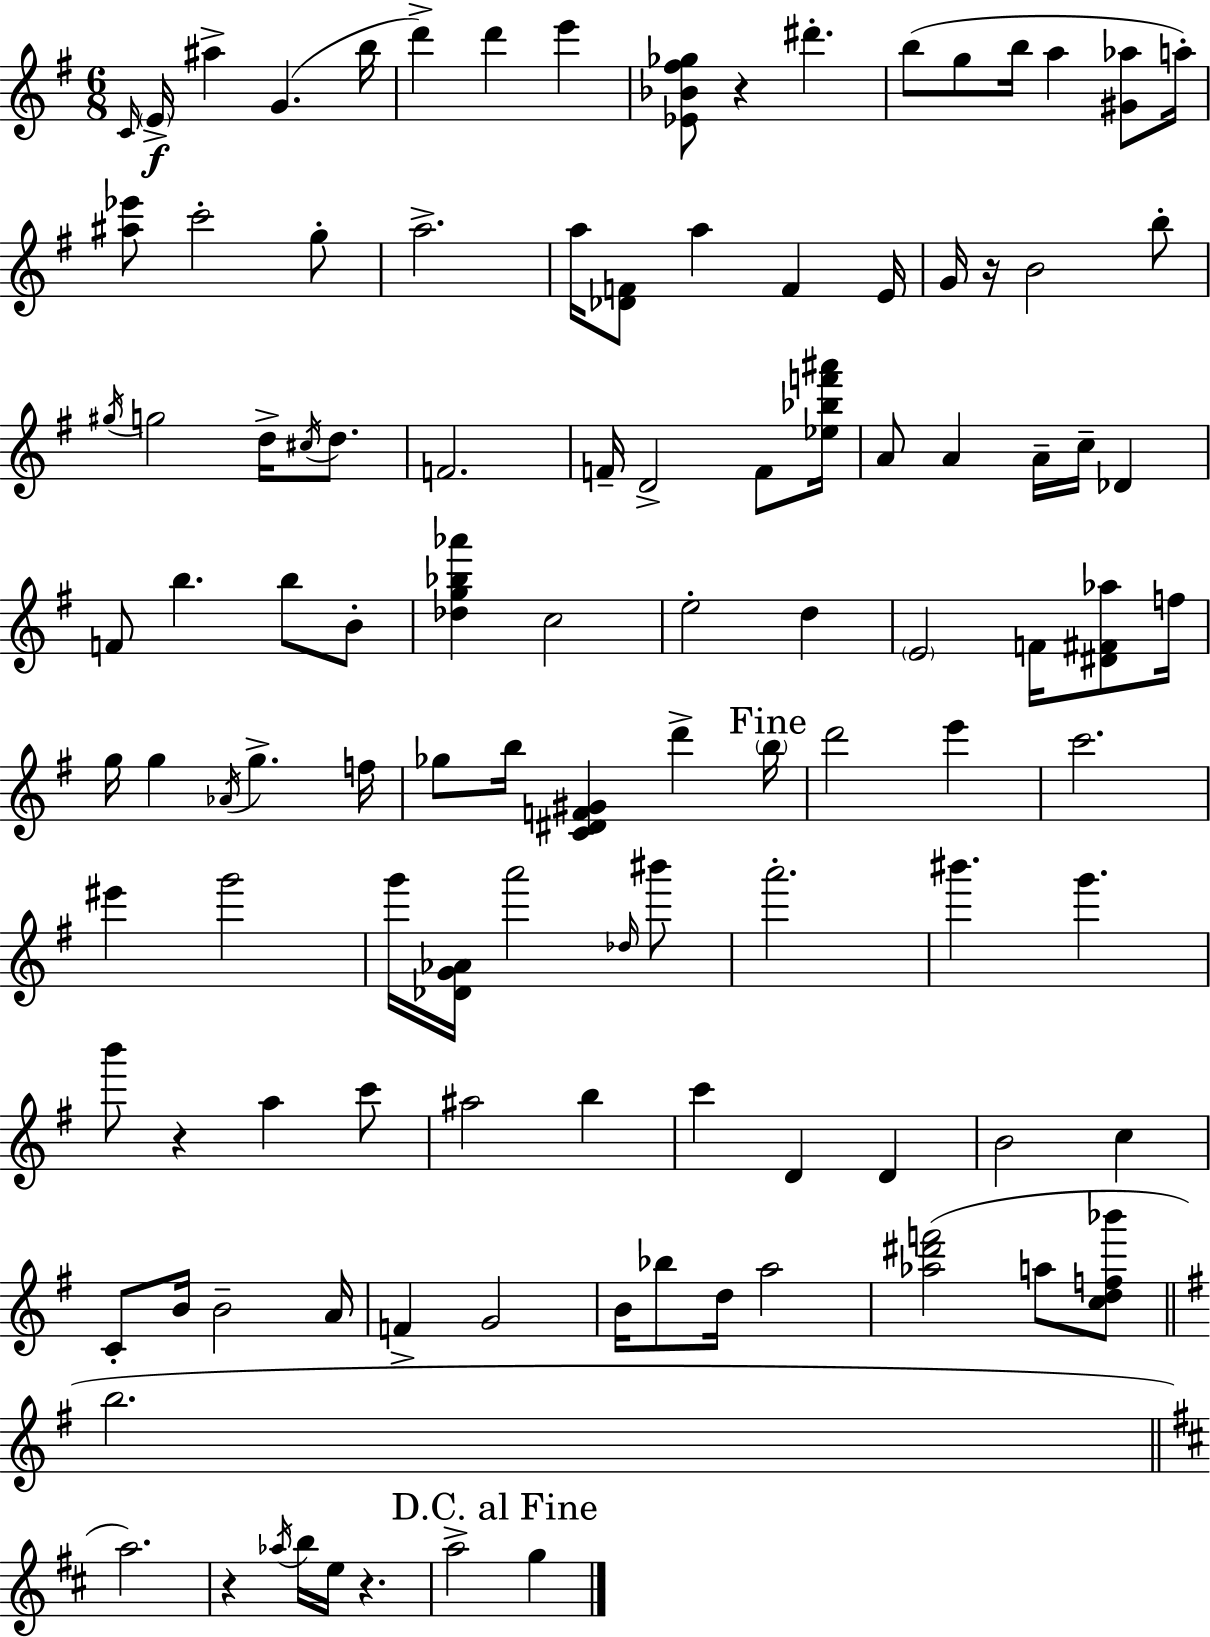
{
  \clef treble
  \numericTimeSignature
  \time 6/8
  \key e \minor
  \grace { c'16 }\f \parenthesize e'16-> ais''4-> g'4.( b''16 | d'''4->) d'''4 e'''4 | <ees' bes' fis'' ges''>8 r4 dis'''4.-. | b''8( g''8 b''16 a''4 <gis' aes''>8 a''16-.) | \break <ais'' ees'''>8 c'''2-. g''8-. | a''2.-> | a''16 <des' f'>8 a''4 f'4 e'16 | g'16 r16 b'2 b''8-. | \break \acciaccatura { gis''16 } g''2 d''16-> \acciaccatura { cis''16 } d''8. | f'2. | f'16-- d'2-> f'8 <ees'' bes'' f''' ais'''>16 | a'8 a'4 a'16-- c''16-- des'4 | \break f'8 b''4. b''8 b'8-. | <des'' g'' bes'' aes'''>4 c''2 | e''2-. d''4 | \parenthesize e'2 f'16 <dis' fis' aes''>8 f''16 | \break g''16 g''4 \acciaccatura { aes'16 } g''4.-> f''16 | ges''8 b''16 <c' dis' f' gis'>4 d'''4-> \parenthesize b''16 | \once \override Score.RehearsalMark.break-visibility = #begin-of-line-invisible \once \override Score.RehearsalMark.self-alignment-X = #RIGHT \mark "Fine" d'''2 e'''4 | c'''2. | \break eis'''4 g'''2 | g'''16 <des' g' aes'>16 a'''2 \grace { des''16 } bis'''8 | a'''2.-. | bis'''4. g'''4. | \break b'''8 r4 a''4 c'''8 | ais''2 b''4 | c'''4 d'4 d'4 | b'2 c''4 | \break c'8-. b'16 b'2-- a'16 | f'4-> g'2 | b'16 bes''8 d''16 a''2 | <aes'' dis''' f'''>2( a''8 <c'' d'' f'' bes'''>8 | \break \bar "||" \break \key e \minor b''2. | \bar "||" \break \key b \minor a''2.) | r4 \acciaccatura { aes''16 } b''16 e''16 r4. | a''2-> g''4 | \once \override Score.RehearsalMark.break-visibility = #begin-of-line-invisible \once \override Score.RehearsalMark.self-alignment-X = #RIGHT \mark "D.C. al Fine" \bar "|."
}